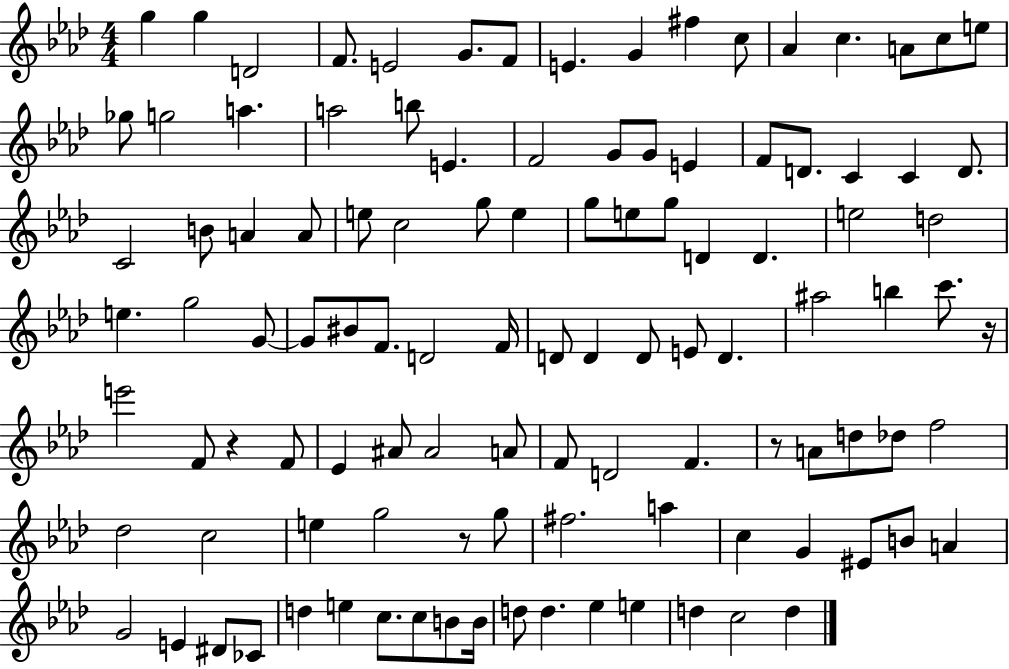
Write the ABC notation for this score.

X:1
T:
M:4/4
L:1/8
K:Ab
g2 g2 =D4 | F3/2 =E4 G3/2 F | =E3 G2 ^f2 c | A2 c3 =A c =e |
_g =g4 =a3 | =a4 =b =E3 | F4 G G =E2 | F =D3/2 C2 C2 =D3/2 |
C4 =B =A2 =A | =e c4 g =e2 | g =e g =D2 =D3 | =e4 =d4 |
=e3 g4 G- | G ^B F3/2 =D4 F/2 | =D =D2 =D =E =D3 | ^a4 =b2 c'3/2 z/2 |
=e'4 F z2 F | E2 ^A ^A4 =A | F =D4 F3 | z =A =d _d f4 |
d4 c4 | =e2 g4 z g | ^f6 =a2 | c2 G2 ^E =B =A2 |
G4 =E2 ^D _C | =d2 =e2 c3/2 c =B =B/2 | =d =d3 e2 =e2 | =d2 c4 =d2 |]